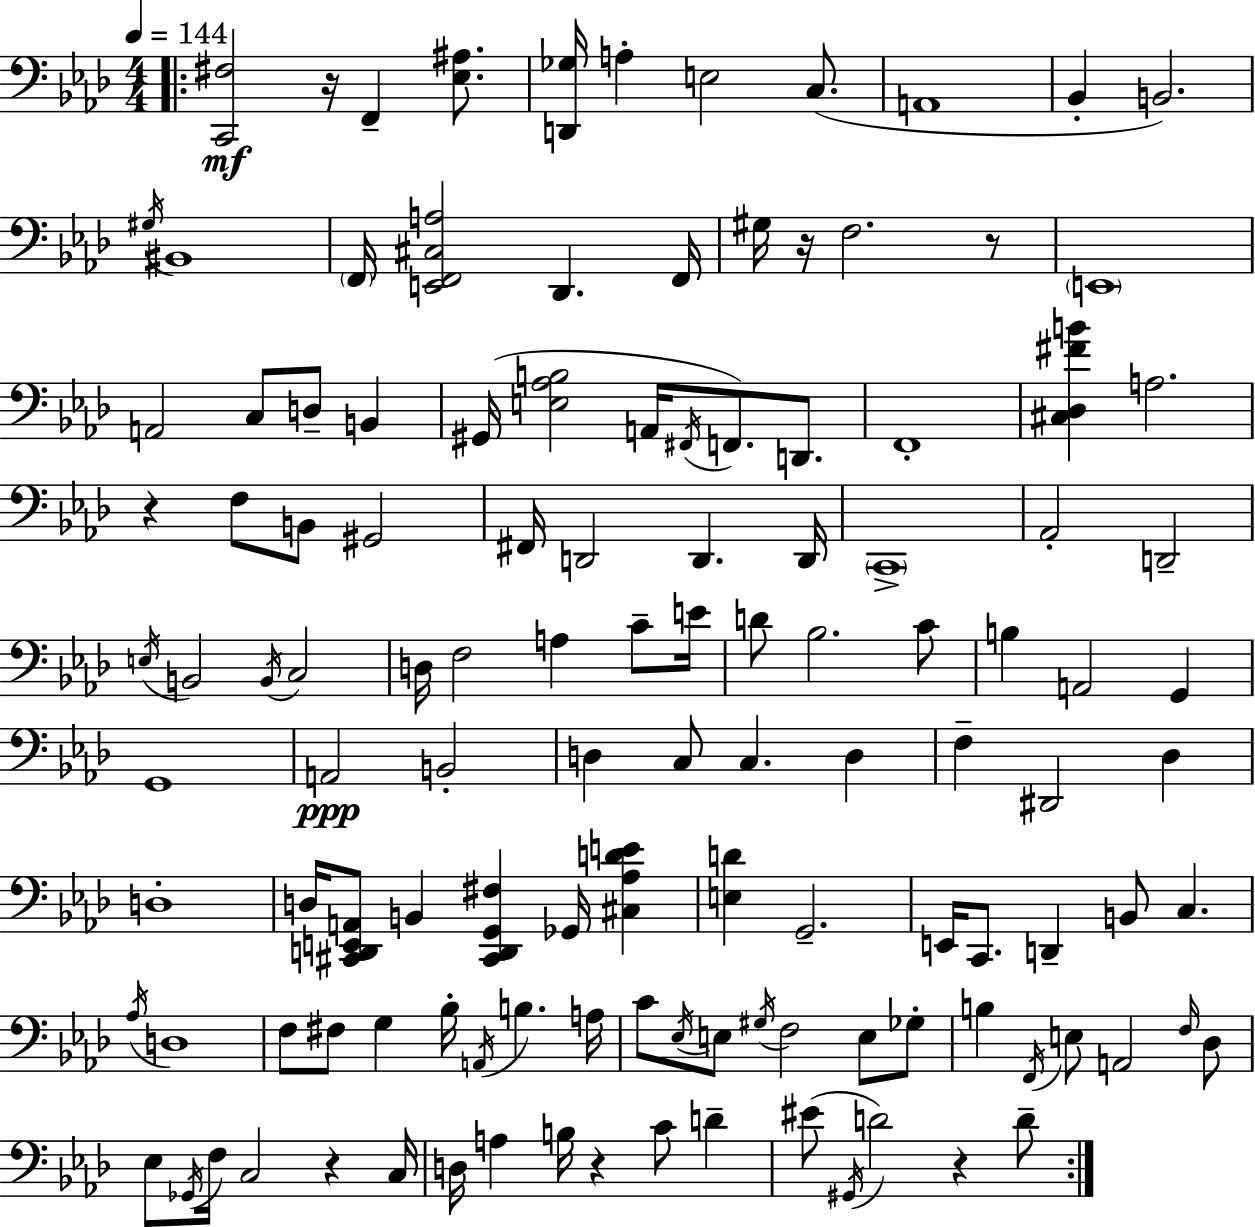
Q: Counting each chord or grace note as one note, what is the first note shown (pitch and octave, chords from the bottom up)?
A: [C2,F#3]